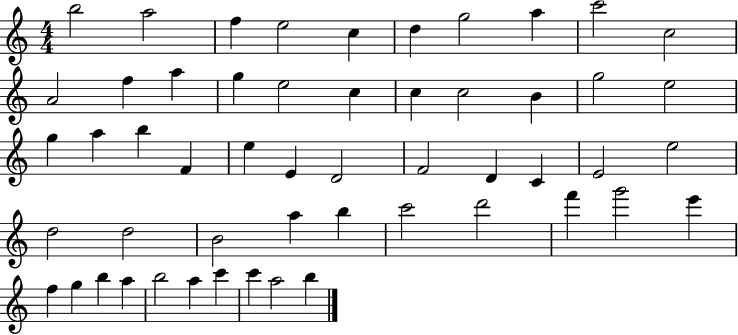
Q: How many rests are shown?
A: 0